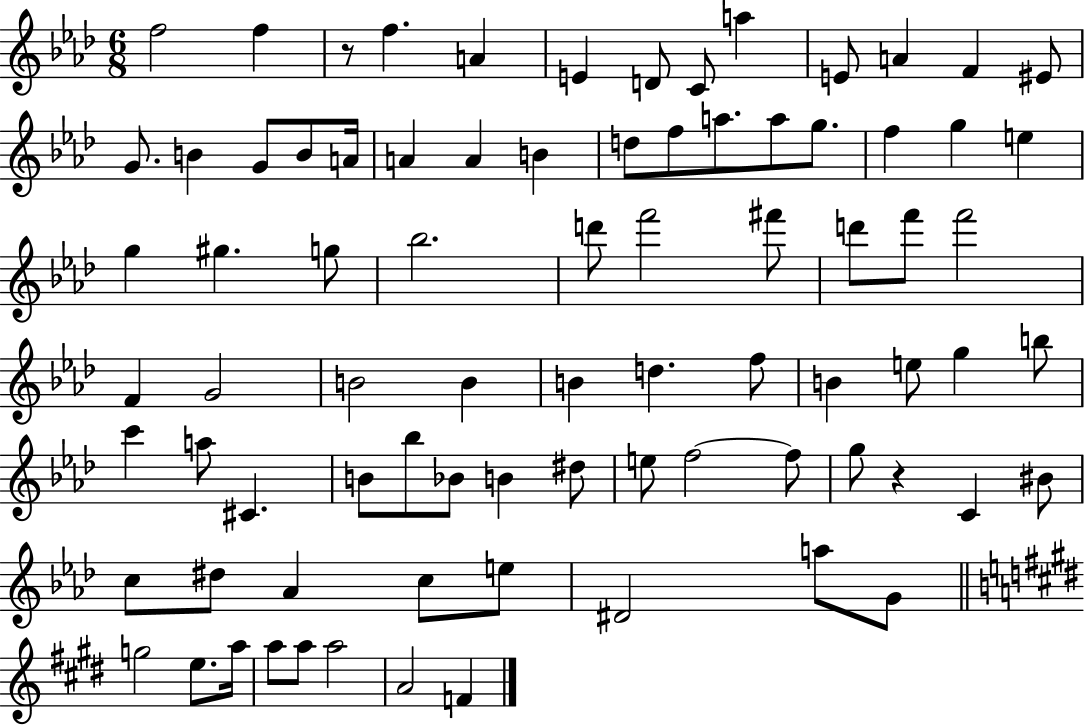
{
  \clef treble
  \numericTimeSignature
  \time 6/8
  \key aes \major
  f''2 f''4 | r8 f''4. a'4 | e'4 d'8 c'8 a''4 | e'8 a'4 f'4 eis'8 | \break g'8. b'4 g'8 b'8 a'16 | a'4 a'4 b'4 | d''8 f''8 a''8. a''8 g''8. | f''4 g''4 e''4 | \break g''4 gis''4. g''8 | bes''2. | d'''8 f'''2 fis'''8 | d'''8 f'''8 f'''2 | \break f'4 g'2 | b'2 b'4 | b'4 d''4. f''8 | b'4 e''8 g''4 b''8 | \break c'''4 a''8 cis'4. | b'8 bes''8 bes'8 b'4 dis''8 | e''8 f''2~ f''8 | g''8 r4 c'4 bis'8 | \break c''8 dis''8 aes'4 c''8 e''8 | dis'2 a''8 g'8 | \bar "||" \break \key e \major g''2 e''8. a''16 | a''8 a''8 a''2 | a'2 f'4 | \bar "|."
}